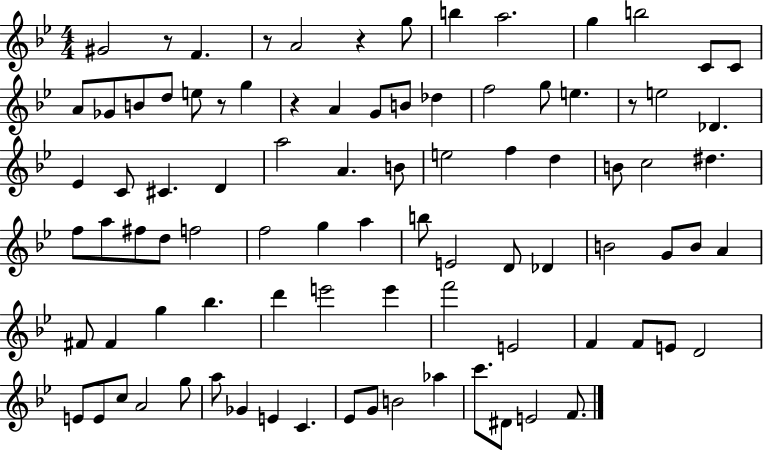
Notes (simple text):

G#4/h R/e F4/q. R/e A4/h R/q G5/e B5/q A5/h. G5/q B5/h C4/e C4/e A4/e Gb4/e B4/e D5/e E5/e R/e G5/q R/q A4/q G4/e B4/e Db5/q F5/h G5/e E5/q. R/e E5/h Db4/q. Eb4/q C4/e C#4/q. D4/q A5/h A4/q. B4/e E5/h F5/q D5/q B4/e C5/h D#5/q. F5/e A5/e F#5/e D5/e F5/h F5/h G5/q A5/q B5/e E4/h D4/e Db4/q B4/h G4/e B4/e A4/q F#4/e F#4/q G5/q Bb5/q. D6/q E6/h E6/q F6/h E4/h F4/q F4/e E4/e D4/h E4/e E4/e C5/e A4/h G5/e A5/e Gb4/q E4/q C4/q. Eb4/e G4/e B4/h Ab5/q C6/e. D#4/e E4/h F4/e.